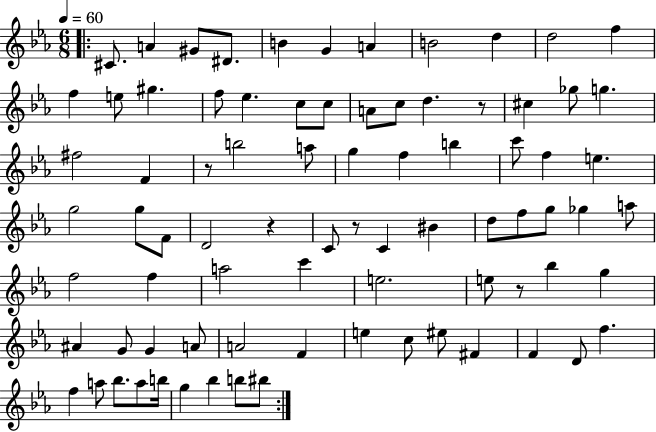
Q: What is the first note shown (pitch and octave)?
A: C#4